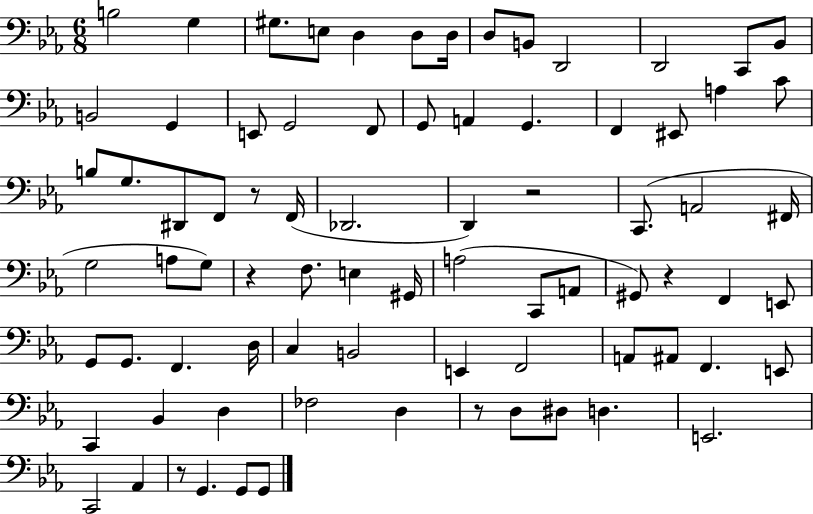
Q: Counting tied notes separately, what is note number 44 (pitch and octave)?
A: A2